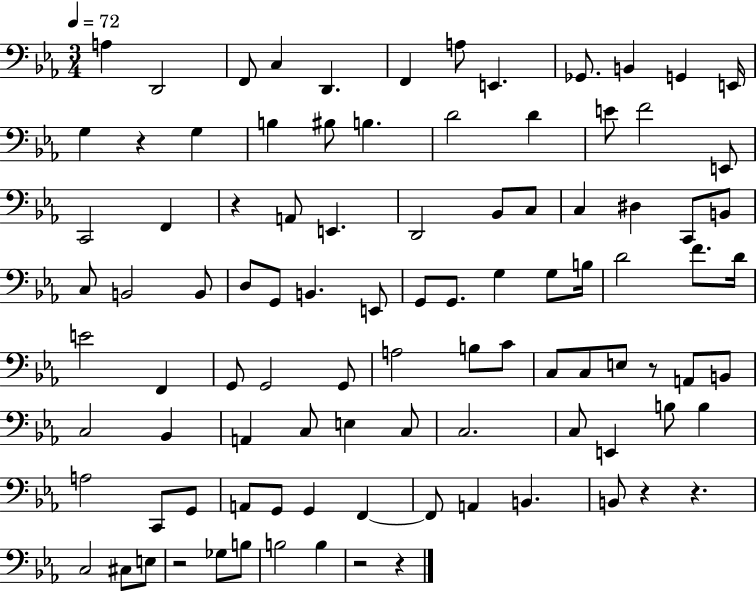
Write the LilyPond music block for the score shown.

{
  \clef bass
  \numericTimeSignature
  \time 3/4
  \key ees \major
  \tempo 4 = 72
  a4 d,2 | f,8 c4 d,4. | f,4 a8 e,4. | ges,8. b,4 g,4 e,16 | \break g4 r4 g4 | b4 bis8 b4. | d'2 d'4 | e'8 f'2 e,8 | \break c,2 f,4 | r4 a,8 e,4. | d,2 bes,8 c8 | c4 dis4 c,8 b,8 | \break c8 b,2 b,8 | d8 g,8 b,4. e,8 | g,8 g,8. g4 g8 b16 | d'2 f'8. d'16 | \break e'2 f,4 | g,8 g,2 g,8 | a2 b8 c'8 | c8 c8 e8 r8 a,8 b,8 | \break c2 bes,4 | a,4 c8 e4 c8 | c2. | c8 e,4 b8 b4 | \break a2 c,8 g,8 | a,8 g,8 g,4 f,4~ | f,8 a,4 b,4. | b,8 r4 r4. | \break c2 cis8 e8 | r2 ges8 b8 | b2 b4 | r2 r4 | \break \bar "|."
}